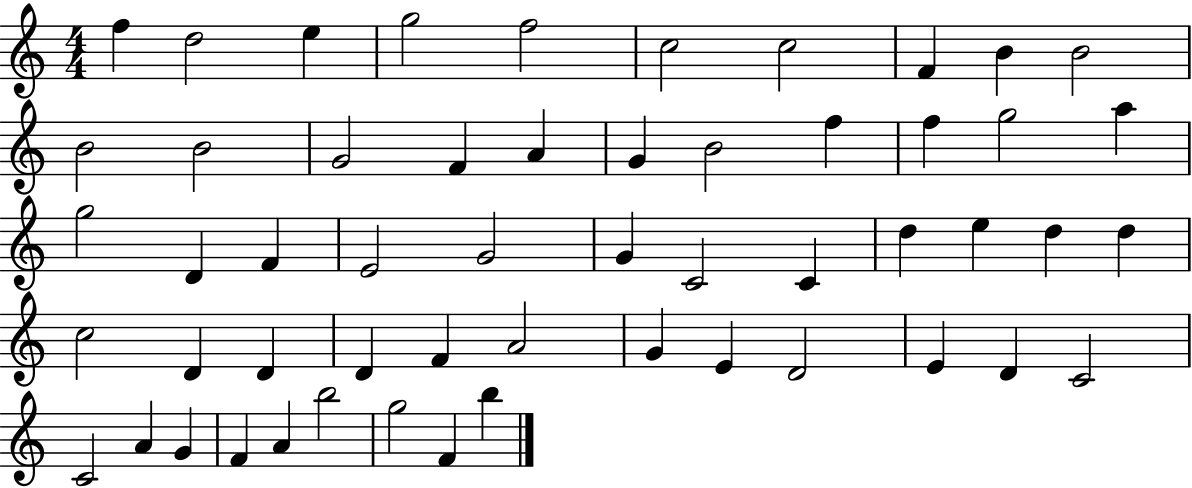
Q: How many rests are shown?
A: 0